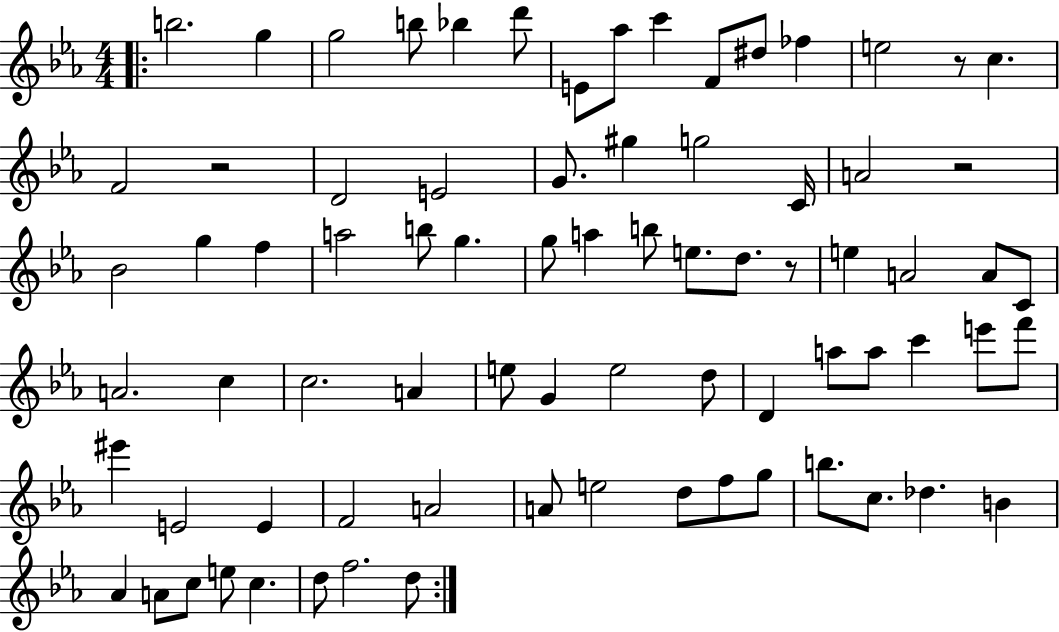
X:1
T:
M:4/4
L:1/8
K:Eb
|: =b6 g2 | g4 =b _b2 d' | =E a c'2 F ^d _f2 | =e4 z c3 |
F4 z4 | D4 =E4 | G3/2 ^g2 =g4 C/2 | =A4 z4 |
B4 g2 f2 | =a4 =b g3 | g =a2 =b =e3/2 d3/2 z | =e2 =A4 =A C |
=A6 c2 | c6 =A2 | =e G2 =e4 d | D2 =a =a c'2 =e' f' |
^e'2 =E4 =E2 | F4 =A4 | =A =e4 d f g | =b3/2 c3/2 _d3 =B2 |
A2 =A c =e c3 | d f6 d :|